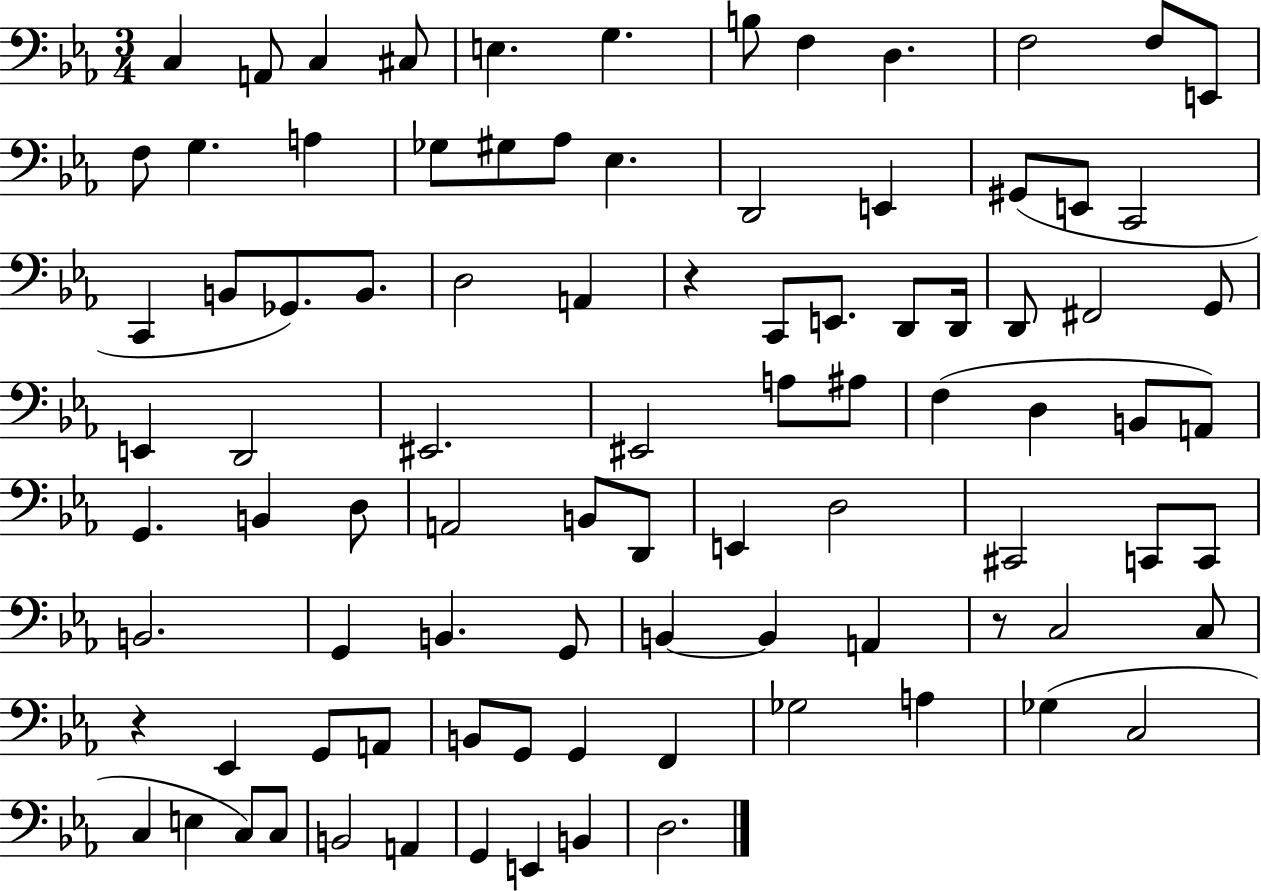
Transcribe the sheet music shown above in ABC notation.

X:1
T:
M:3/4
L:1/8
K:Eb clef=bass
C,2 =A,, C,2 ^C, | =E,3 G,3 | =B, F,2 D,3 | F,4 F, =E,, |
F, G,3 =A,2 | _G, ^G, A, E,3 | D,,4 =E,,2 | (^G,, =E,, C,,4 |
C,,2 =B,, _G,,3/2) =B,,3/2 | D,4 =A,,2 | z2 C,, =E,,3/2 D,, D,,/2 | D,, ^F,,4 G,, |
=E,,2 D,,4 | ^E,,6 | ^E,,4 =A, ^A, | (F,2 D,2 =B,, =A,,) |
G,,3 =B,,2 D, | =A,,4 =B,, D,, | =E,,2 D,4 | ^C,,4 =C,, =C,, |
=B,,6 | G,,2 =B,,3 G,, | =B,,2- =B,,2 =A,,2 | z C,4 C, |
z2 E,,2 G,, =A,, | =B,, G,, G,,2 F,,2 | _G,4 =A,2 | (_G,2 C,4 |
C,2 =E,2 C,) C, | =B,,4 =A,,2 | G,,2 =E,,2 =B,,2 | D,6 |]